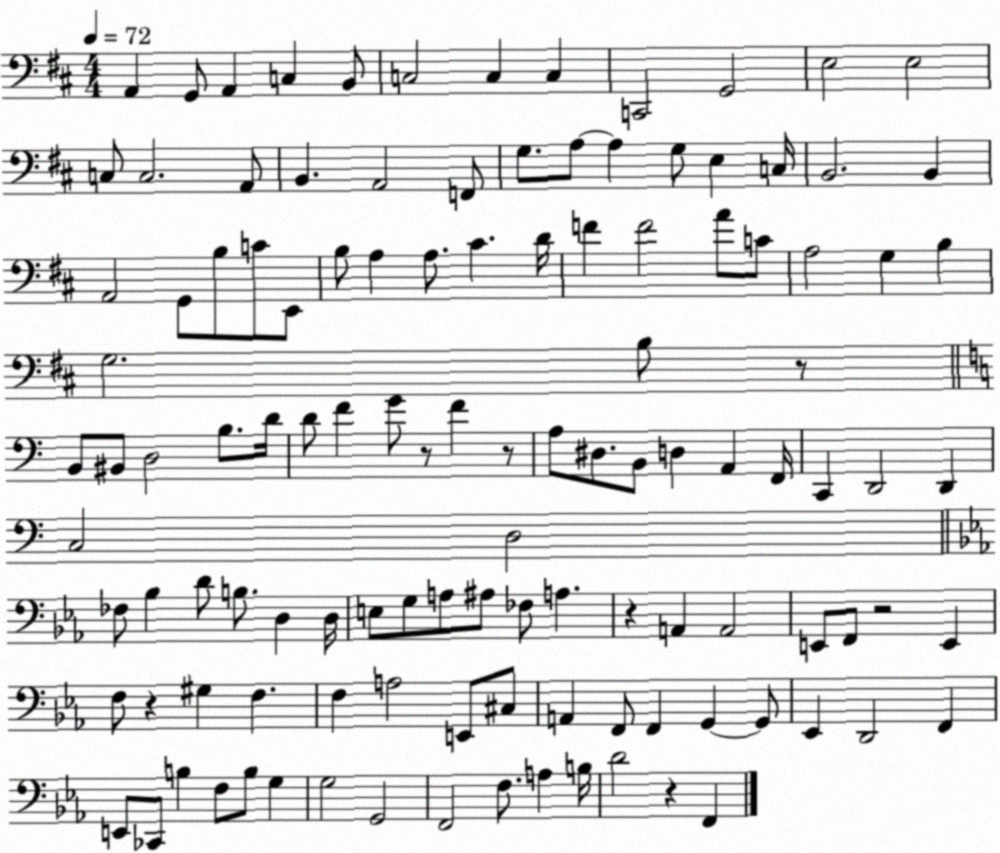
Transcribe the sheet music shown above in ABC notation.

X:1
T:
M:4/4
L:1/8
Q:1/4=72
K:D clef=bass
A,,2 G,, A,,2 =C,2 B,, | =C,4 =C,2 =C,2 | =C,,4 G,,4 | E,4 E,4 |
=C, =C,6 A,, | B,,3 A,,4 =F,, | G,3/2 A,- A,2 G, E,2 =C,/2 | B,,6 B,,2 |
A,,4 G,, B, =C E,, | B, A,2 A,3/2 C3 D/2 | =F2 =F4 A =C | A,4 G,2 B,2 |
G,6 B, z ||
K:C clef=bass
B,, ^B,, D,4 =B,3/2 D/2 | D F2 G z F2 z | A, ^D,3/2 B,, =D,2 A,,2 F,,/2 | C,,2 D,,4 D,,2 |
C,4 D,4 ||
K:Eb clef=bass
_F, B,2 D =B,3/2 D,2 D,/2 | =E, G, =A, ^A, _F, =A,3 | z2 =A,,2 =A,,4 | =E,, F,, z4 =E,,2 |
F, z2 ^G,2 F,3 | F,2 =A,4 =E,, ^C, | =A,,2 F,, F,,2 G,,2- G,, | E,,2 D,,4 F,,2 |
=E,, _C,, =B,2 F, =B, G,2 | G,4 G,,4 | F,,4 F,3/2 =A,2 =B,/2 | D4 z2 F,,2 |]